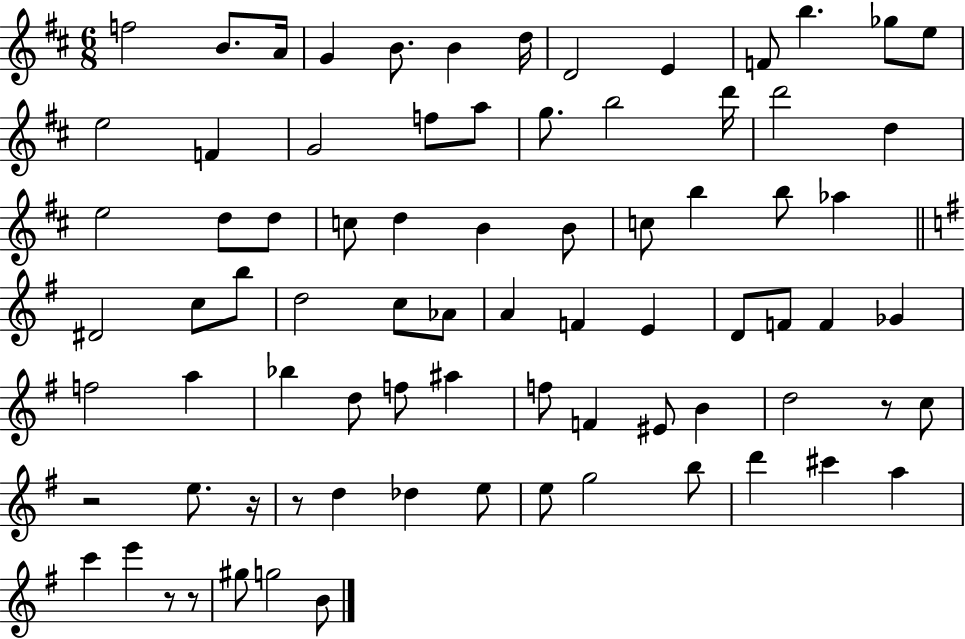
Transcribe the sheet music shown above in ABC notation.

X:1
T:
M:6/8
L:1/8
K:D
=f4 B3/2 A/2 | G2 B3/2 B2 d/2 | D4 E2 | =F b3 _g e |
e4 =F2 | G4 =f a | g3/2 b4 d'/2 | d'4 d2 |
e4 d d | =c d2 B2 B | =c b2 b _a2 ||
K:Em
^D4 c b | d4 c _A | A2 =F2 E2 | D =F =F2 _G2 |
=f4 a2 | _b2 d =f ^a2 | =f =F2 ^E B2 | d4 z c |
z4 e3/2 z/2 | z d2 _d2 e | e g4 b | d'2 ^c'2 a2 |
c'2 e'2 z z | ^g =g4 B |]